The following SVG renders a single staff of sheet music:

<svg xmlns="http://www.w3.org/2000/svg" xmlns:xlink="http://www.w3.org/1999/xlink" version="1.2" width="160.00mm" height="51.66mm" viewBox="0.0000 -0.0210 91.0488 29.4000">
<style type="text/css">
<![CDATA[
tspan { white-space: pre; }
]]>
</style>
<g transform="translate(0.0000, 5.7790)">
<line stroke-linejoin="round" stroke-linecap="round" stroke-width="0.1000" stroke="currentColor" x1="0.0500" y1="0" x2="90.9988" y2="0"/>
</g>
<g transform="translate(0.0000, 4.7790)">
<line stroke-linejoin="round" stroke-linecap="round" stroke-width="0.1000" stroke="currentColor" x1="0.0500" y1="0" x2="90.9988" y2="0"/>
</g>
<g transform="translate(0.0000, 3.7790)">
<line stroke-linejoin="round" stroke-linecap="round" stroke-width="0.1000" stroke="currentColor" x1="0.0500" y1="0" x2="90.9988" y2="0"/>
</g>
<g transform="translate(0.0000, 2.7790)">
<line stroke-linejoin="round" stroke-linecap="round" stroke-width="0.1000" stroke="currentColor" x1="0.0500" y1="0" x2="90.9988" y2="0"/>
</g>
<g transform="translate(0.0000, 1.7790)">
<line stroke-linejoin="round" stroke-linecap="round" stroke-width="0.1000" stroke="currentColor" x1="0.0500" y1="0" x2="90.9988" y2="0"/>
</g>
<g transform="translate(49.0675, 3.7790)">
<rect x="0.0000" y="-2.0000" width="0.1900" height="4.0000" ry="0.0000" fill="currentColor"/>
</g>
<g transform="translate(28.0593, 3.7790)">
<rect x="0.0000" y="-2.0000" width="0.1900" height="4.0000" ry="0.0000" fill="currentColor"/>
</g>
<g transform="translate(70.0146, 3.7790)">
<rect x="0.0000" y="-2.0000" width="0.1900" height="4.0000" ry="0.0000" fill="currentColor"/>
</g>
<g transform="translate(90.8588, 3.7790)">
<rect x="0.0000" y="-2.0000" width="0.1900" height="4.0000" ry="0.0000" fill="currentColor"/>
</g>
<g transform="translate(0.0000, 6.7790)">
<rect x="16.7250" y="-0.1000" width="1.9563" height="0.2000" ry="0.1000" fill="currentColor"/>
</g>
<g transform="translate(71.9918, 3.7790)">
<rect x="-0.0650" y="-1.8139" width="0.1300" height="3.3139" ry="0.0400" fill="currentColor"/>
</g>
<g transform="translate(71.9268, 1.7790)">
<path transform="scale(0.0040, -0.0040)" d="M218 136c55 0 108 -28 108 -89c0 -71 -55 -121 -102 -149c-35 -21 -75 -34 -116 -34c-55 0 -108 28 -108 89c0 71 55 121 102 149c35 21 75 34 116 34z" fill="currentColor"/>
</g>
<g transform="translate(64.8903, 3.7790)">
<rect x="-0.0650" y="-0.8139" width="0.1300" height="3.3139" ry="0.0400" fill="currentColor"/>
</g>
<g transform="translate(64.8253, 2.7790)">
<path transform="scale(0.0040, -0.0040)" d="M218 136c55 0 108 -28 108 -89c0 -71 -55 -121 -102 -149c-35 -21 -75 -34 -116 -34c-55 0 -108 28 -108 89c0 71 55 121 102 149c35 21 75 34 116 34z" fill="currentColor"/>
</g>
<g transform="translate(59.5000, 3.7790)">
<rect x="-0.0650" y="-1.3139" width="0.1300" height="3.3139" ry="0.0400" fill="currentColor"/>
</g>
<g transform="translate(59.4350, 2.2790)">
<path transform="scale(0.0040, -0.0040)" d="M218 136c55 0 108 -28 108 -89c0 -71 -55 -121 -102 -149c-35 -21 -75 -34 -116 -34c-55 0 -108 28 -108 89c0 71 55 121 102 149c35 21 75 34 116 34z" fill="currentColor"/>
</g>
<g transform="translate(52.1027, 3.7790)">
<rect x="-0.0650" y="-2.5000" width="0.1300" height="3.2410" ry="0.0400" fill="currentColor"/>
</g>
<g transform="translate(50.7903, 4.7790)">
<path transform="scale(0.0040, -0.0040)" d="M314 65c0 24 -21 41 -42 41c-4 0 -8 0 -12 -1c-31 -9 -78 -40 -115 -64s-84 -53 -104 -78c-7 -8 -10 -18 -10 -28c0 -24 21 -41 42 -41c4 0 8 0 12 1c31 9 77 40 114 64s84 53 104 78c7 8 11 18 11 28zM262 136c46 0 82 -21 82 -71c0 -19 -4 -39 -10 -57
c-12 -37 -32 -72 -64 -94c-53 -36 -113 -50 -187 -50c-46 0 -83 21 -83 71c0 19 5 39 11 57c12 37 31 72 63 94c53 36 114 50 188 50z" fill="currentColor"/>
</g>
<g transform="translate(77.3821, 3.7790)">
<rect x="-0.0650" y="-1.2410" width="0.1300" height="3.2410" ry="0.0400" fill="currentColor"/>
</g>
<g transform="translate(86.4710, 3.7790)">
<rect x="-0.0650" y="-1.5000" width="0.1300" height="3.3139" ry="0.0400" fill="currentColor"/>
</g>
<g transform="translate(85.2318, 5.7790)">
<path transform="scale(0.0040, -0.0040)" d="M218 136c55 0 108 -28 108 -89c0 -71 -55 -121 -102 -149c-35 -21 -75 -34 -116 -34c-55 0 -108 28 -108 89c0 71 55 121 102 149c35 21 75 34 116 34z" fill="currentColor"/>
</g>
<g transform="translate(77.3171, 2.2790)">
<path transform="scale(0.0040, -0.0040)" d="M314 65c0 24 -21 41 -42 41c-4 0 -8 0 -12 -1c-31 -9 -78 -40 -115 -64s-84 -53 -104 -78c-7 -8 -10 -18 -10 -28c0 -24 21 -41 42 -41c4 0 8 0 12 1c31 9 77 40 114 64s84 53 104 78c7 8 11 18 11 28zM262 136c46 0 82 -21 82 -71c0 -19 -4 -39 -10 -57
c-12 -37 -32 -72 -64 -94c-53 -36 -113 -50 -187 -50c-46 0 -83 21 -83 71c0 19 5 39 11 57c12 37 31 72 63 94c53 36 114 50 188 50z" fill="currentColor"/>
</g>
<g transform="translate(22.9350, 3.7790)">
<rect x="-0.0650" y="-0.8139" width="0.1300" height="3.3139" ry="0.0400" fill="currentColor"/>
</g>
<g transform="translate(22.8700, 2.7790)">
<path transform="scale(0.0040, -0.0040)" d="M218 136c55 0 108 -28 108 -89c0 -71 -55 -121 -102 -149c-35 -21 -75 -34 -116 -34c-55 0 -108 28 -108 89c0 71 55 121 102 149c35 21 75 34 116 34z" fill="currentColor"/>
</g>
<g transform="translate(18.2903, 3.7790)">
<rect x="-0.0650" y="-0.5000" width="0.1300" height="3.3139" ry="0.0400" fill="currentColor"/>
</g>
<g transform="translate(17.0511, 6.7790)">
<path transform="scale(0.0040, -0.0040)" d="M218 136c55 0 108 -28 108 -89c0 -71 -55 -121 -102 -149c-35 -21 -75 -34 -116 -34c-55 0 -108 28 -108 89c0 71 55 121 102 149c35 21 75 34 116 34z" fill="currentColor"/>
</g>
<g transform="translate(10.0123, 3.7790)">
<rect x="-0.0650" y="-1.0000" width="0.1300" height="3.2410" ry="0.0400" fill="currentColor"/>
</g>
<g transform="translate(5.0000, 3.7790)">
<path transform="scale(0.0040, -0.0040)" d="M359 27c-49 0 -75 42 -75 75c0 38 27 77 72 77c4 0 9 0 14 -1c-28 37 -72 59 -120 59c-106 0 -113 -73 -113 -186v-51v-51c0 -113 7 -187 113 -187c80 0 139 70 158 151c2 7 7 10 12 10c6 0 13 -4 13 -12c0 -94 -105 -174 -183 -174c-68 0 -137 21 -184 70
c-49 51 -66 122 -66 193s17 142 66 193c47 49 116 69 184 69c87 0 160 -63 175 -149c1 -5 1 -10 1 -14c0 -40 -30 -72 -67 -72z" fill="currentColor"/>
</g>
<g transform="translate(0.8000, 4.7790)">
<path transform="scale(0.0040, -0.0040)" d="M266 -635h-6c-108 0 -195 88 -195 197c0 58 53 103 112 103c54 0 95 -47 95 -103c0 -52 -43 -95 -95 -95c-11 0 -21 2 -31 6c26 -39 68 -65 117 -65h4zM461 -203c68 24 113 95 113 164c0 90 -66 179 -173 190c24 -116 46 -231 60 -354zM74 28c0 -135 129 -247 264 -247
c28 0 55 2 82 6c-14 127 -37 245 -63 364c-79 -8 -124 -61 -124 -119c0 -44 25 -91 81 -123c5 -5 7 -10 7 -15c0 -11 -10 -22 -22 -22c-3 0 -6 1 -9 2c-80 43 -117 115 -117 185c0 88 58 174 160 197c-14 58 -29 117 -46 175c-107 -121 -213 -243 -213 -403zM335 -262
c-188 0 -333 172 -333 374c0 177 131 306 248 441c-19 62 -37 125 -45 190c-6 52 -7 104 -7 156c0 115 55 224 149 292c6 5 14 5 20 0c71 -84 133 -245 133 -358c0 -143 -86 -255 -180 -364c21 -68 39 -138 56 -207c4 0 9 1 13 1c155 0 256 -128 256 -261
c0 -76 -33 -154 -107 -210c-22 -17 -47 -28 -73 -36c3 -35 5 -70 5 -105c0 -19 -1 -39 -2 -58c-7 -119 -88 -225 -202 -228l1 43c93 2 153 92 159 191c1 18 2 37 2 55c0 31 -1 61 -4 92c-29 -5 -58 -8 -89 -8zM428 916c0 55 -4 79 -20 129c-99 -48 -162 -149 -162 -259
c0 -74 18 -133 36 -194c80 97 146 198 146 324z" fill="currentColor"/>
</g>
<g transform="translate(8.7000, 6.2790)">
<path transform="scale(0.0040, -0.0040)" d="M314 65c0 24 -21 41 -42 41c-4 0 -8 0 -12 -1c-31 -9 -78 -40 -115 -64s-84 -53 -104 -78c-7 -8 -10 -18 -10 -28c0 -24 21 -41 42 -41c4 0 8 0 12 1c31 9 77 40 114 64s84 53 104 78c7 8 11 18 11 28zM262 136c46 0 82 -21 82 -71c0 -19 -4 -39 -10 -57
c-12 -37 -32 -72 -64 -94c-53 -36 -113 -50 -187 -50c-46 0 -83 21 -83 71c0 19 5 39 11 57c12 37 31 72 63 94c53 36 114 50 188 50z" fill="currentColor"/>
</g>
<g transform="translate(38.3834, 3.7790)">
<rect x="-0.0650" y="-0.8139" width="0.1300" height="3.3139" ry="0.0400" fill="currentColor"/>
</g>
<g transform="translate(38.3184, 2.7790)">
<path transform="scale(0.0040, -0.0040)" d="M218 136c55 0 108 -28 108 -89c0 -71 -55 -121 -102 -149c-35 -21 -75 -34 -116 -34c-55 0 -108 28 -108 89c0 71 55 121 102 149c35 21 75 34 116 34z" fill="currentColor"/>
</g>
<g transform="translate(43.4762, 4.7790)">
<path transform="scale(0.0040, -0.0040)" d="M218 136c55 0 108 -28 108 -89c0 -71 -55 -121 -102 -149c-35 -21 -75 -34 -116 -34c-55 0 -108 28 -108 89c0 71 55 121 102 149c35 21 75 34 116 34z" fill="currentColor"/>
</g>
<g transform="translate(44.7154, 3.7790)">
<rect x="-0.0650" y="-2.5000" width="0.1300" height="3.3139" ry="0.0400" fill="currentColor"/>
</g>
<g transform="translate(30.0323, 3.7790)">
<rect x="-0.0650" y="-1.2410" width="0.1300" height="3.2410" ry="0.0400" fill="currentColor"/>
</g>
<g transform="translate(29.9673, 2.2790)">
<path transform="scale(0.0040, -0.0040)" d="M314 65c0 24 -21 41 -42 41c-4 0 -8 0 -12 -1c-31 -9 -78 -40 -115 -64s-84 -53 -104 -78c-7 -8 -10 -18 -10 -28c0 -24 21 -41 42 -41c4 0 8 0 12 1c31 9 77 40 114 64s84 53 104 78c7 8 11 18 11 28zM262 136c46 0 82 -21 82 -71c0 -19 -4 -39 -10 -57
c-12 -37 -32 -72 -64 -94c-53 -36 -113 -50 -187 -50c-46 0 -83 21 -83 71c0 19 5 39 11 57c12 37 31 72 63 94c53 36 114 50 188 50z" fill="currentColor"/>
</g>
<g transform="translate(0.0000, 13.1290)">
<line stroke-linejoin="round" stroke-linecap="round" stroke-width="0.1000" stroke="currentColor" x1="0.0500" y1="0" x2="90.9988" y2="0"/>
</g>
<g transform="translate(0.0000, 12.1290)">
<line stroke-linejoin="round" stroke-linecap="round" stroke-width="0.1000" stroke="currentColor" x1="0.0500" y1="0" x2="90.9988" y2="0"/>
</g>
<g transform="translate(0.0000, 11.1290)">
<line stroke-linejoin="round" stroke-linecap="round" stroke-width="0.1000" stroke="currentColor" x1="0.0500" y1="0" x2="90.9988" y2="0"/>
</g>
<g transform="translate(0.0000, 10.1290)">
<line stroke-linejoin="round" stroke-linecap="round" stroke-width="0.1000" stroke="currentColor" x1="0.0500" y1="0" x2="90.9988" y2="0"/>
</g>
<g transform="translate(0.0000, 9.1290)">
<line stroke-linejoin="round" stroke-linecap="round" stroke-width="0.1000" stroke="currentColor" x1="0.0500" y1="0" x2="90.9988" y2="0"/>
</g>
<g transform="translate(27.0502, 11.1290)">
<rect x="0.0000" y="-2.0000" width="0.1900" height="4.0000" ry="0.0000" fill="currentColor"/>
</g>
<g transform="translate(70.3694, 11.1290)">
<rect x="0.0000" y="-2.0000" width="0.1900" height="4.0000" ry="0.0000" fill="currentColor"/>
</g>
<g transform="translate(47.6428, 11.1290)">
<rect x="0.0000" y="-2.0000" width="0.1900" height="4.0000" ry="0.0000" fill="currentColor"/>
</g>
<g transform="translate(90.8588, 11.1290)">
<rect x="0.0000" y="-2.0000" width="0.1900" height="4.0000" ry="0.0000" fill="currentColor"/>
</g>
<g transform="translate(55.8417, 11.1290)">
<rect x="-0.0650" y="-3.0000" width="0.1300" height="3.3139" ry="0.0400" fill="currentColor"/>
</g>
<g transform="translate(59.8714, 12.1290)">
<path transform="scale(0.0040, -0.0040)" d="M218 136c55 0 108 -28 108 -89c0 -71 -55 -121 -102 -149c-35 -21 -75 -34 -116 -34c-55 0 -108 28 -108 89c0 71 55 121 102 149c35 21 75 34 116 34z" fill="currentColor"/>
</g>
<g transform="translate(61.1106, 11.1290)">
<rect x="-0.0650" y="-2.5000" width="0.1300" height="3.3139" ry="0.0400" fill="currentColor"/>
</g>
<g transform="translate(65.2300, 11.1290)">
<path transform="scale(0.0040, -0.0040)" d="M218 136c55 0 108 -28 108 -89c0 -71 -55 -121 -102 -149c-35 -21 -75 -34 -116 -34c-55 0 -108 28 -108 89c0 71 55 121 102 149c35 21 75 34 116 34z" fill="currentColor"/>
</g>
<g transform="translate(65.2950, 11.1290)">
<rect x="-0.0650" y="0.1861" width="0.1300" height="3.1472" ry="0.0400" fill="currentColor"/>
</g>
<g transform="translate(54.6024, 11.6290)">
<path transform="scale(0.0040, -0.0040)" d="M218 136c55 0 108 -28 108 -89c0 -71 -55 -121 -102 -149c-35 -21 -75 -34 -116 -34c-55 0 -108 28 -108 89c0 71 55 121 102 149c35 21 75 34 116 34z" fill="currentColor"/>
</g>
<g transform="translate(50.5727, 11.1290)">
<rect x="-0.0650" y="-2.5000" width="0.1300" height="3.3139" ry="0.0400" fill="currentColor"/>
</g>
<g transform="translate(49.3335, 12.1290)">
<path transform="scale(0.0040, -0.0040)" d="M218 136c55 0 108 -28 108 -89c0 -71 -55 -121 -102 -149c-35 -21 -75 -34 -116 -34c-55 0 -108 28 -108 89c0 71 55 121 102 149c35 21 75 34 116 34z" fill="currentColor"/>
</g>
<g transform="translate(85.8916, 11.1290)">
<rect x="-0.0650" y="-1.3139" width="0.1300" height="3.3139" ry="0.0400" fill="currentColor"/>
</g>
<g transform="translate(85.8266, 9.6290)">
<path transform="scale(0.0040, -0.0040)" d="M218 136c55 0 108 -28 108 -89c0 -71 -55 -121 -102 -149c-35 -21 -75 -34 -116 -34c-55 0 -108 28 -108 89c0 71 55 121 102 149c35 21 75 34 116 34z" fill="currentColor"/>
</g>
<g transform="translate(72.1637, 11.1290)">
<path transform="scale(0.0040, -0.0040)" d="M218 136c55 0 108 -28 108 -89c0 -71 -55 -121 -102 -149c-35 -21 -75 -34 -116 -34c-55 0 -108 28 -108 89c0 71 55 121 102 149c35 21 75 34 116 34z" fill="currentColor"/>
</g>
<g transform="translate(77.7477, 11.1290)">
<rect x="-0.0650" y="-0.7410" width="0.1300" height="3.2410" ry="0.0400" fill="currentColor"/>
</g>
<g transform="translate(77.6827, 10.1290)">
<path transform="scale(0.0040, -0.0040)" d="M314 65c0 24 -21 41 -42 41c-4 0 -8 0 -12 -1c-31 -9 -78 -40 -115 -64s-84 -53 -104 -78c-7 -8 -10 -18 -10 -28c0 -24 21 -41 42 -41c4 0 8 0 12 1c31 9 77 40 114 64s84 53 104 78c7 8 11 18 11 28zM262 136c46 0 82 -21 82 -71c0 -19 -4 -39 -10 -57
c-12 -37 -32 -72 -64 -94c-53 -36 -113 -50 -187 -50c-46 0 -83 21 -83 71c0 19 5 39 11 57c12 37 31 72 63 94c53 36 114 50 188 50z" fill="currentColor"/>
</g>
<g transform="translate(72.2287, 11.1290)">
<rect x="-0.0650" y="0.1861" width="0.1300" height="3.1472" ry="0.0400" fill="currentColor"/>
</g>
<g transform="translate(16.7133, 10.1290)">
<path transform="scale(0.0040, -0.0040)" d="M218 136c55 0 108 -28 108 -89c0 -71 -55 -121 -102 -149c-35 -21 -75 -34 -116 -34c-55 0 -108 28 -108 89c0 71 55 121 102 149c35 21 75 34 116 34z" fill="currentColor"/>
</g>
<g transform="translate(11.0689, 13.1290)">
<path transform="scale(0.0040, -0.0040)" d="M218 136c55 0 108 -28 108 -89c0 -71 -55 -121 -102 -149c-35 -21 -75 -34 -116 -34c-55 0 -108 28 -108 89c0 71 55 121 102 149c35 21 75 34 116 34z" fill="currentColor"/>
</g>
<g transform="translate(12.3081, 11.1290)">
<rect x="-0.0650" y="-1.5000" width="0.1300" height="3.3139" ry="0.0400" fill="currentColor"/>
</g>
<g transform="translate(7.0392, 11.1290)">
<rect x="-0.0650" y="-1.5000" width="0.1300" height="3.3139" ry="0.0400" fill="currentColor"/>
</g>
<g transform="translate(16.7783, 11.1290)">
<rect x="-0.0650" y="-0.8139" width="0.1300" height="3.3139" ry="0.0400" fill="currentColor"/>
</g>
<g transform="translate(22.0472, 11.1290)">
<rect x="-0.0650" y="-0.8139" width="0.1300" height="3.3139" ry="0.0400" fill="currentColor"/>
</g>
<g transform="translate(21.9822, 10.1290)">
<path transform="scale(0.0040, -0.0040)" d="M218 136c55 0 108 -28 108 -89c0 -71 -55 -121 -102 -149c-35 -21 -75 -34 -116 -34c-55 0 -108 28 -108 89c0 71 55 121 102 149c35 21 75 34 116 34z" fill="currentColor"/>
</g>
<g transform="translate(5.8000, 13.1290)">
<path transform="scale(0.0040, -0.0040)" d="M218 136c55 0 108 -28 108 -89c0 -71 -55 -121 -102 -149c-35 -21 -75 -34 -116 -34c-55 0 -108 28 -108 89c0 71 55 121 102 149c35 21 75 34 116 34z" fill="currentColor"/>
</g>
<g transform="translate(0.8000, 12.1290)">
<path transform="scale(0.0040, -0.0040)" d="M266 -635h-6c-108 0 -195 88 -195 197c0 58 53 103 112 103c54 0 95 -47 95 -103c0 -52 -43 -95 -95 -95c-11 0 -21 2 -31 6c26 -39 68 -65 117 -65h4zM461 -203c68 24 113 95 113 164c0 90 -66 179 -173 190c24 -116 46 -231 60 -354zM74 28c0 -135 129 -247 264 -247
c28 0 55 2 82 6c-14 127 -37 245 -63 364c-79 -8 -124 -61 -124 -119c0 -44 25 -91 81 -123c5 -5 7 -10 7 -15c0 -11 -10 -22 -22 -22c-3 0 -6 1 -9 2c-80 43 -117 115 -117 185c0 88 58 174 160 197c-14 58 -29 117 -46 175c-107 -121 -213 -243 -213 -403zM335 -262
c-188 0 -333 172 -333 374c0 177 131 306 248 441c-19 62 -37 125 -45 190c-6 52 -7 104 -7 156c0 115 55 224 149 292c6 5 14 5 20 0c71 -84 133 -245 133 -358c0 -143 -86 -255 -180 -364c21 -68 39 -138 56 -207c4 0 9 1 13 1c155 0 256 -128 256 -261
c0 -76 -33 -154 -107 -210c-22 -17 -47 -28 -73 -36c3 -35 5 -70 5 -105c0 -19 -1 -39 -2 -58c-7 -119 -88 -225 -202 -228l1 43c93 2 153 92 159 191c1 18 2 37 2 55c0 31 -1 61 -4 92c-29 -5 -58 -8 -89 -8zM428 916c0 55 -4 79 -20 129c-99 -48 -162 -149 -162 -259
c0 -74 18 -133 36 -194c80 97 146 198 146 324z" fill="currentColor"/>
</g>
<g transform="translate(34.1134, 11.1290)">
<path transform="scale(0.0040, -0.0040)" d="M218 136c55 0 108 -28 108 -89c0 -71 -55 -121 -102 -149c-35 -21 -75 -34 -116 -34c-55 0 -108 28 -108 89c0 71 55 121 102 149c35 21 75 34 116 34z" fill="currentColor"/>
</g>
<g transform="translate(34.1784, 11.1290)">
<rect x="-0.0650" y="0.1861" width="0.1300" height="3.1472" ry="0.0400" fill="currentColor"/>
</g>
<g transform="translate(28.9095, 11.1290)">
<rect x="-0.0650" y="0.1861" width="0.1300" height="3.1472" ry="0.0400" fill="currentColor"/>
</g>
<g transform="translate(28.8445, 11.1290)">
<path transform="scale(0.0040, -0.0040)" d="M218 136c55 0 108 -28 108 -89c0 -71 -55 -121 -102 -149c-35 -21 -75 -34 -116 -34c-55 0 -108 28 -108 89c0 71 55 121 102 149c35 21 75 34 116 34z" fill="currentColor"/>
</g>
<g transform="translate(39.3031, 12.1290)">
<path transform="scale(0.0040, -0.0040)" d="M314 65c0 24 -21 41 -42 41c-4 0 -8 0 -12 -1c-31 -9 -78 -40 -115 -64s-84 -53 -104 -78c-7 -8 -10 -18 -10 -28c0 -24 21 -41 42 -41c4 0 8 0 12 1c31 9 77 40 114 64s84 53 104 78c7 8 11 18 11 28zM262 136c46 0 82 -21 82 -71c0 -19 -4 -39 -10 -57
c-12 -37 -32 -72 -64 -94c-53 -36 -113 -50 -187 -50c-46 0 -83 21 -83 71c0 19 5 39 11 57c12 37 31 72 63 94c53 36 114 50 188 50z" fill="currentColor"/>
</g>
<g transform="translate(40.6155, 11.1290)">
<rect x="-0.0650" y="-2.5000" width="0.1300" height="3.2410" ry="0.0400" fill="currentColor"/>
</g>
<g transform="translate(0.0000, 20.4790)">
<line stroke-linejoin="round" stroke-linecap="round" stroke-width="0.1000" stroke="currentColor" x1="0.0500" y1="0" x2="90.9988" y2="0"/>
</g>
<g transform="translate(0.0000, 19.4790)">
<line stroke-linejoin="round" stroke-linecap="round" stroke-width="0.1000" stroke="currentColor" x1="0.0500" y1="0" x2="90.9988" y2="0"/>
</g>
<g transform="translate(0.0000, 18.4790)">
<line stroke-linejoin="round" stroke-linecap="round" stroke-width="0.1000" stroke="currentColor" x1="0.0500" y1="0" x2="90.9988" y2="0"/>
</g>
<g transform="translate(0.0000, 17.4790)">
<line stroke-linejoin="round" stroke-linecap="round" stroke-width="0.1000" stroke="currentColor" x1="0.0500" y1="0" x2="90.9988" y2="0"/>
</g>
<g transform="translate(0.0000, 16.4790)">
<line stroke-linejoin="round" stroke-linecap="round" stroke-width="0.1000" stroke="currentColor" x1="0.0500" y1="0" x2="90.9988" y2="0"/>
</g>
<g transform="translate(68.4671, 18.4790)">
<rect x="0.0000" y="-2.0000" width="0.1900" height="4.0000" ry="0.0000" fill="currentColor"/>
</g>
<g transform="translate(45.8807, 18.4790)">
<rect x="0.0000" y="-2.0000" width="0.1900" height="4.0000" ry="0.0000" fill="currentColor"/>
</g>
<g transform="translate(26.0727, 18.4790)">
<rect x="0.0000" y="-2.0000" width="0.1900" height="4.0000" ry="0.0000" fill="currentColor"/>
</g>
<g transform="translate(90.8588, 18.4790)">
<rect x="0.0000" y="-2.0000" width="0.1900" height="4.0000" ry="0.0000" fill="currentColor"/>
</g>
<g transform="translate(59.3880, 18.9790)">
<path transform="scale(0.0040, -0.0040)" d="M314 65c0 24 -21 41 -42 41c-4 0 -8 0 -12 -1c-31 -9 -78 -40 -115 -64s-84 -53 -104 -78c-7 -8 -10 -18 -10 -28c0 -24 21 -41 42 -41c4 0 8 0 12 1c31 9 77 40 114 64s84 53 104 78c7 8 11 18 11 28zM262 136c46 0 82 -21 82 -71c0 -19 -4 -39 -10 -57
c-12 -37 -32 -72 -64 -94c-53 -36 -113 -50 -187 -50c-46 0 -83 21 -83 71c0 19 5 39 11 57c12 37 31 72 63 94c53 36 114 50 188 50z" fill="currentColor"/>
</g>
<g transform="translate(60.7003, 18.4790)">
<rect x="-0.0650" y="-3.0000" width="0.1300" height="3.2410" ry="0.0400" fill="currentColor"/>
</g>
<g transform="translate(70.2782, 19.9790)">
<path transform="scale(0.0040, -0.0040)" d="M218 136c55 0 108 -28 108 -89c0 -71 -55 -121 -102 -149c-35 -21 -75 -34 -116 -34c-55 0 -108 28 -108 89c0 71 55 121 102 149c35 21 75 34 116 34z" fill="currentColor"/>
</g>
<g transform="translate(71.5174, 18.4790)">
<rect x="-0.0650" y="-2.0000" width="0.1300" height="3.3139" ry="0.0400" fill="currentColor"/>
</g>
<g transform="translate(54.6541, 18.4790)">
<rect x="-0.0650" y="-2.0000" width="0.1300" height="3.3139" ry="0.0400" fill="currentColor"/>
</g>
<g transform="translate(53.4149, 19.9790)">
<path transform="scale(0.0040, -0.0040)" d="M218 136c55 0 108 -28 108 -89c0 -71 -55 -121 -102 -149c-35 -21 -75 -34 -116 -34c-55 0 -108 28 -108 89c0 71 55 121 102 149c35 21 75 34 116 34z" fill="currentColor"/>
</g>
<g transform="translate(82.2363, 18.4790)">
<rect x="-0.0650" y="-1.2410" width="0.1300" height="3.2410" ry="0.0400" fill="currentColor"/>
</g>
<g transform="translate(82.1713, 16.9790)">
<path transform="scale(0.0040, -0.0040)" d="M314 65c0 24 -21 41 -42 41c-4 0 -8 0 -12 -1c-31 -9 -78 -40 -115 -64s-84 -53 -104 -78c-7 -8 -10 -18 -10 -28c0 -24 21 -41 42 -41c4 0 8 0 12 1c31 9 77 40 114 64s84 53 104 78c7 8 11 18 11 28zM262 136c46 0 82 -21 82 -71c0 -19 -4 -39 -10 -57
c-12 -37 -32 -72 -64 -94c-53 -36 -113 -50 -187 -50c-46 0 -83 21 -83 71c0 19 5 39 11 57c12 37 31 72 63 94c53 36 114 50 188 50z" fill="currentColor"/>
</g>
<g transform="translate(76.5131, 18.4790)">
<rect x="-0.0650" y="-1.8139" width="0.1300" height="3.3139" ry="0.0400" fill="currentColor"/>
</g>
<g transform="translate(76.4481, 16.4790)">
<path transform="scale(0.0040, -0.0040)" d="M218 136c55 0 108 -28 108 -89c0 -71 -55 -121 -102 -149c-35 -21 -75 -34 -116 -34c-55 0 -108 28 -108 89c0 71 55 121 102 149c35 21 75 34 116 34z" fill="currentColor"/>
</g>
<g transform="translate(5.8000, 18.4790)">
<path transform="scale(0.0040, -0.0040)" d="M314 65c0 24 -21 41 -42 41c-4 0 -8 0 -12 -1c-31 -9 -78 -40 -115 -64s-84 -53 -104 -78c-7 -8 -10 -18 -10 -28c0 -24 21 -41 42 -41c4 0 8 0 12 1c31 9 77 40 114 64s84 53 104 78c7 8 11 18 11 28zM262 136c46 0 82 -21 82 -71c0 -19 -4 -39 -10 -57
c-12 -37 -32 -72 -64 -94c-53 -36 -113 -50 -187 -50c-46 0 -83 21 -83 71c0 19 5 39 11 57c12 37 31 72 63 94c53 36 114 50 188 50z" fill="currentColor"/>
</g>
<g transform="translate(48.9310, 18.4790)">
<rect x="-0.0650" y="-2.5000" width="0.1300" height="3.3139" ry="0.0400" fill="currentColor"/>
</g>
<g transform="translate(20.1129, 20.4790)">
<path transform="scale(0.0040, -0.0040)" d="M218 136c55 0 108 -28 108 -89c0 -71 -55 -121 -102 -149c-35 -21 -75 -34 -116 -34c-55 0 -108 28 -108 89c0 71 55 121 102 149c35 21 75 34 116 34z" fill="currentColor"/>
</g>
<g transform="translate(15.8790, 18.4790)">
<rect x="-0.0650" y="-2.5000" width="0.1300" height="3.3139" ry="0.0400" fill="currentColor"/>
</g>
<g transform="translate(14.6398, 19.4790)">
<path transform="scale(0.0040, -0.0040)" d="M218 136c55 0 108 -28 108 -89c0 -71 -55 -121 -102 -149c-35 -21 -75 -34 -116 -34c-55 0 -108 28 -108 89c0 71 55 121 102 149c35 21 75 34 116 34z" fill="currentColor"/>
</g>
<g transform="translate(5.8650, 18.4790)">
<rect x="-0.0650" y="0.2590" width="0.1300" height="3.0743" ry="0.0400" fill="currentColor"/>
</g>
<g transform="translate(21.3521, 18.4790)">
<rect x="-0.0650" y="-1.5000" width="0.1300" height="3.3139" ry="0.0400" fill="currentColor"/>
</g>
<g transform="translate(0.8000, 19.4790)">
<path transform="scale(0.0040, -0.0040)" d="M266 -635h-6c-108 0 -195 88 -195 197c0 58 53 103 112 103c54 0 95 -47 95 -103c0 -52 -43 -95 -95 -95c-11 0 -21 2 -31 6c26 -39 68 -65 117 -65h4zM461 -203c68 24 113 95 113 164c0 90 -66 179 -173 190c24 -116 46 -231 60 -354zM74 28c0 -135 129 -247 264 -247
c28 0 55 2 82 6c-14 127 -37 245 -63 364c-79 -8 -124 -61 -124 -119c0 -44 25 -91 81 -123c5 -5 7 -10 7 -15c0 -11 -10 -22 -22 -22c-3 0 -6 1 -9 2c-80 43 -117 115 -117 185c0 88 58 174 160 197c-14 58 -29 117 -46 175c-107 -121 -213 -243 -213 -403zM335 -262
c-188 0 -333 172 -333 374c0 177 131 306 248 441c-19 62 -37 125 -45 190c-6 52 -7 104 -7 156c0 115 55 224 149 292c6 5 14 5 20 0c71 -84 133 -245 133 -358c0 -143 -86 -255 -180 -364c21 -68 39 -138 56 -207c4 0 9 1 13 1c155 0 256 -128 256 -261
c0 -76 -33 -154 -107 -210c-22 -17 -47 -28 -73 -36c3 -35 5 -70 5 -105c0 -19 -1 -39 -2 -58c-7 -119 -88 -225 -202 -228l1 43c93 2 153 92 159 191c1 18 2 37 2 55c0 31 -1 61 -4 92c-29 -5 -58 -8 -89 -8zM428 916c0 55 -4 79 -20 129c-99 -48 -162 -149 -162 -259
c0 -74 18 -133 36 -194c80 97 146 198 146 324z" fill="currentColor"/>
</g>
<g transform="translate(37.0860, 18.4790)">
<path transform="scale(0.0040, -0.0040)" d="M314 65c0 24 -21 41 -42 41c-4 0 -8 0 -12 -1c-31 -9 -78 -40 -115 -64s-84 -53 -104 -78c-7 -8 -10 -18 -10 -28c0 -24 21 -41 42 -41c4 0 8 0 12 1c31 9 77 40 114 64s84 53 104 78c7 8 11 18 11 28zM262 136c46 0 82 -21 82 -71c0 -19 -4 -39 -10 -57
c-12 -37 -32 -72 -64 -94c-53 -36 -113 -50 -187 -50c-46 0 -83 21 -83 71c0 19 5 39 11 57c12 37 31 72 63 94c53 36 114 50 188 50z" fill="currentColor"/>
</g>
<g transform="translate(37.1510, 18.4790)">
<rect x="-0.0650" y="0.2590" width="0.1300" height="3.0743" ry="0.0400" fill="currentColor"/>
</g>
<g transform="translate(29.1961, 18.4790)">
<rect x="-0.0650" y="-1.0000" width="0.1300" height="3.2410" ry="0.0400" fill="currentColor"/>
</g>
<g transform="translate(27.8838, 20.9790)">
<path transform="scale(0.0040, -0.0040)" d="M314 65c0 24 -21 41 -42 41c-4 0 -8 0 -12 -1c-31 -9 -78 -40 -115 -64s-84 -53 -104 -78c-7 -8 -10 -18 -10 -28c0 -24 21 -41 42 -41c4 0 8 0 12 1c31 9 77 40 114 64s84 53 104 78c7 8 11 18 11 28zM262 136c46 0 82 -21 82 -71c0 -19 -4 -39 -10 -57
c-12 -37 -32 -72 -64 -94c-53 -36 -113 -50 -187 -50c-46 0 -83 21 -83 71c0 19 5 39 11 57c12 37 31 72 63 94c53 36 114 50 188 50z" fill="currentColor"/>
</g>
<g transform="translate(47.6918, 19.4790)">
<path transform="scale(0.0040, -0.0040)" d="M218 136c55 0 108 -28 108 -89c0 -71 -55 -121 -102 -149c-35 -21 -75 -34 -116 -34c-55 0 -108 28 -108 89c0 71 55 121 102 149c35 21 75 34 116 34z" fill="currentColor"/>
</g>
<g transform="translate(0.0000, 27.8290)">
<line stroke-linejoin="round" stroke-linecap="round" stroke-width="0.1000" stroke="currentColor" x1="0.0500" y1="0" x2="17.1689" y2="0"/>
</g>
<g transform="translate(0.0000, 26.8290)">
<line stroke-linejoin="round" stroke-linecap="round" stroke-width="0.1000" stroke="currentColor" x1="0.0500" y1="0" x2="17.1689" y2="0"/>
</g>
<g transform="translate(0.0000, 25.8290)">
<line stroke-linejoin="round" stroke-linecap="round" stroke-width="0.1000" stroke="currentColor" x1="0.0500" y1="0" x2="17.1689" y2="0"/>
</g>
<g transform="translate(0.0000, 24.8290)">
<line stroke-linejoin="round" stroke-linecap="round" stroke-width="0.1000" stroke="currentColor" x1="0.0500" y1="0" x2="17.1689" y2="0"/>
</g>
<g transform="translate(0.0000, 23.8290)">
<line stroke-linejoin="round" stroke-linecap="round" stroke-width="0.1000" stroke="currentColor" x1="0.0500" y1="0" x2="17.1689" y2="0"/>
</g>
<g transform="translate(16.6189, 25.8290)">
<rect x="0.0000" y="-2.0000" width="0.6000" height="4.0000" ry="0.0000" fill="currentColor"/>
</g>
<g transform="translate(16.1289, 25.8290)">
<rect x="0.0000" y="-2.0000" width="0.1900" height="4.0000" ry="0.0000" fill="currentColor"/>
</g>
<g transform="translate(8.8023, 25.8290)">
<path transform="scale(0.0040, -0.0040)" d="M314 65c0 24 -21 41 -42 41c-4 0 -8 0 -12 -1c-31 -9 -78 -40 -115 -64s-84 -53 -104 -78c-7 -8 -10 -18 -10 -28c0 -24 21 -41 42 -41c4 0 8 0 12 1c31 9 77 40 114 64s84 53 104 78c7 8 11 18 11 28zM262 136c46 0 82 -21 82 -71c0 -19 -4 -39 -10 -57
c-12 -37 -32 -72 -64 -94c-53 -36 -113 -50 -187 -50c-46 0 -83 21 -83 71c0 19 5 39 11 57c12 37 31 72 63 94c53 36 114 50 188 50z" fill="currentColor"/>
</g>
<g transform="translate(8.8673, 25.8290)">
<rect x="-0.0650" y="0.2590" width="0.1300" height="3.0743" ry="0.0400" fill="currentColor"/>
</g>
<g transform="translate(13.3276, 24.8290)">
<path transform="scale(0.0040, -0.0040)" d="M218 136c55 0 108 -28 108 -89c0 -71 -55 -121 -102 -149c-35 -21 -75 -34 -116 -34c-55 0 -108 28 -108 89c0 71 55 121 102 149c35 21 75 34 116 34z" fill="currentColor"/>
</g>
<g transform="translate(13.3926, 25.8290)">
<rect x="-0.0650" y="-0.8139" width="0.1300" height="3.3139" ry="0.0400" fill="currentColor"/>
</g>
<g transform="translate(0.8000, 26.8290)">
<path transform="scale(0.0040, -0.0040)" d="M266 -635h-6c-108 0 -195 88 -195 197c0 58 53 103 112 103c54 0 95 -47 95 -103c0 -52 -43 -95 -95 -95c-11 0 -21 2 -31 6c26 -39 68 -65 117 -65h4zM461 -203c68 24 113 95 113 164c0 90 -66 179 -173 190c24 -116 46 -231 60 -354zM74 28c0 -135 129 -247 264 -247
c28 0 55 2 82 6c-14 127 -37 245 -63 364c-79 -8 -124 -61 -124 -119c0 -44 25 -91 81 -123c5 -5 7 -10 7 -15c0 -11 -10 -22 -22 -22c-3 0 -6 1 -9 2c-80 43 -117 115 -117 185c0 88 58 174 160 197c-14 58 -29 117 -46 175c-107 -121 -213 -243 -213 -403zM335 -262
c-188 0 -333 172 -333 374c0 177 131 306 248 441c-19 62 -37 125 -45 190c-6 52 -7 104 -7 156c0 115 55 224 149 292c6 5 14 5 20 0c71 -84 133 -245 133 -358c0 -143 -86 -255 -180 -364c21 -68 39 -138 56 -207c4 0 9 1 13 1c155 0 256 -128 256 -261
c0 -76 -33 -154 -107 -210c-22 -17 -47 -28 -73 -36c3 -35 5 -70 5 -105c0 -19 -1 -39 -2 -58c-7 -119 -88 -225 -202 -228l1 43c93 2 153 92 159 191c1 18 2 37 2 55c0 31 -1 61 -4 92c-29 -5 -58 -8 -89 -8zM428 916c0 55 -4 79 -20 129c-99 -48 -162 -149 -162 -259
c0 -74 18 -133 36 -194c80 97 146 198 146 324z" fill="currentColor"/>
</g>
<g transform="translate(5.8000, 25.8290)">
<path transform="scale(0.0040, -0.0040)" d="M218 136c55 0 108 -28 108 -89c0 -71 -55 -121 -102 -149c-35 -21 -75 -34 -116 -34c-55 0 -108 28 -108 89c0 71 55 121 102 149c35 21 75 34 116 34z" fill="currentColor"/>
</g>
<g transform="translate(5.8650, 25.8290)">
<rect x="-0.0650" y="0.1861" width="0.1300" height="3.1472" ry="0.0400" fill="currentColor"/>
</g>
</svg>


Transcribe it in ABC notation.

X:1
T:
M:C
L:1/8
K:C
D4 C2 d2 | e4 d2 G2 | G4 e2 d2 | f2 e4 E2 |
E2 E2 d2 d2 | B2 B2 G4 | G2 A2 G2 B2 | B2 d4 e2 |
B4 G2 E2 | D4 B4 | G2 F2 A4 | F2 f2 e4 |
B2 B4 d2 |]